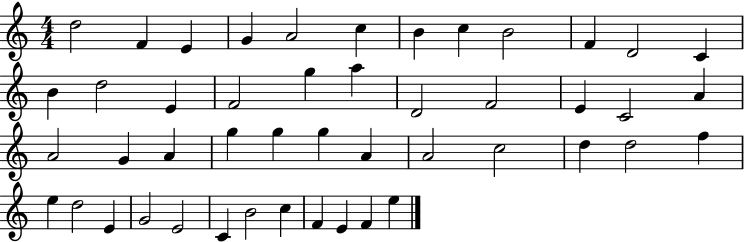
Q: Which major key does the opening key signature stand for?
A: C major